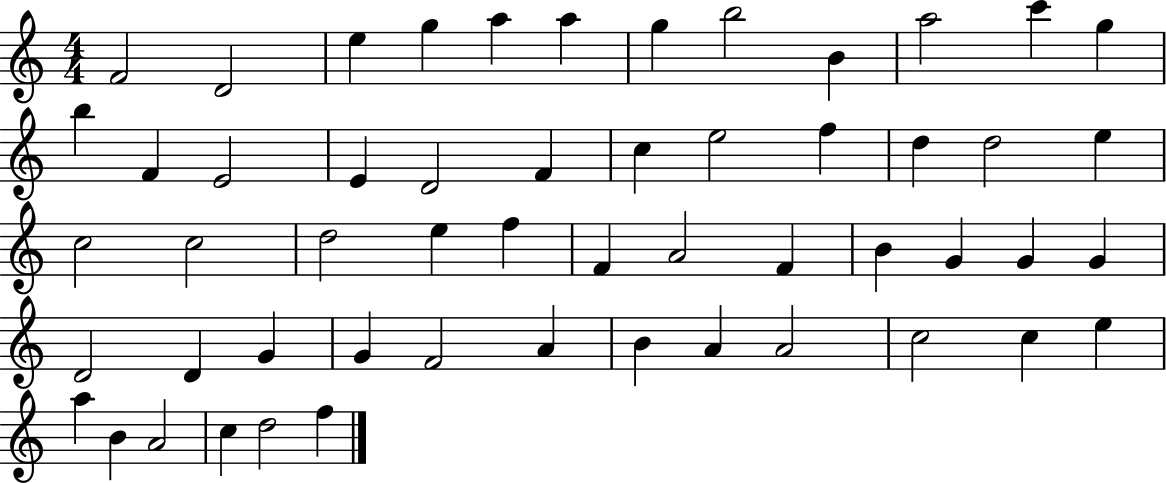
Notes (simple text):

F4/h D4/h E5/q G5/q A5/q A5/q G5/q B5/h B4/q A5/h C6/q G5/q B5/q F4/q E4/h E4/q D4/h F4/q C5/q E5/h F5/q D5/q D5/h E5/q C5/h C5/h D5/h E5/q F5/q F4/q A4/h F4/q B4/q G4/q G4/q G4/q D4/h D4/q G4/q G4/q F4/h A4/q B4/q A4/q A4/h C5/h C5/q E5/q A5/q B4/q A4/h C5/q D5/h F5/q